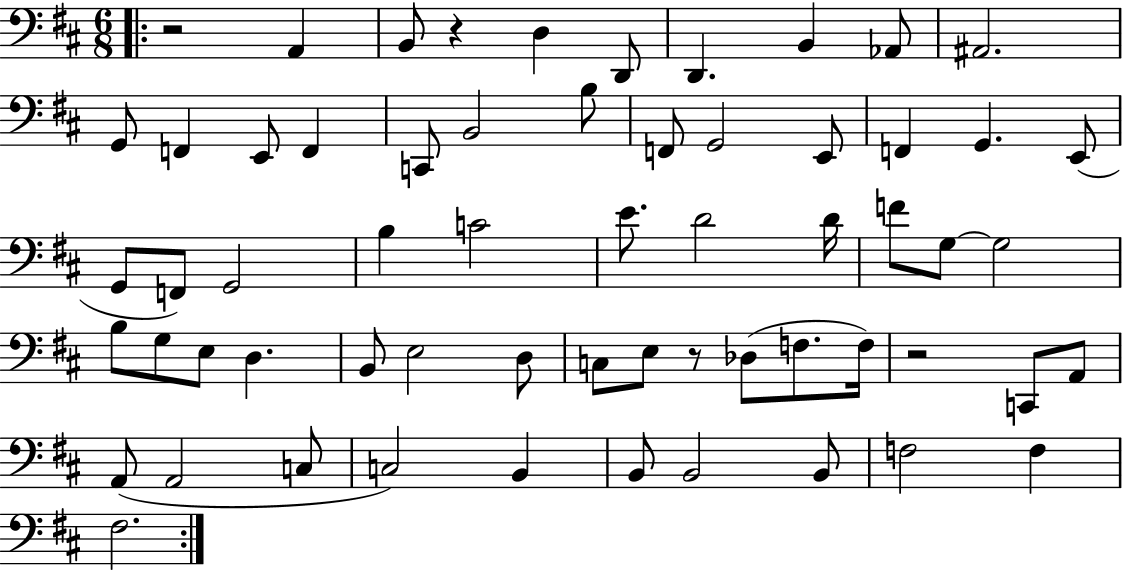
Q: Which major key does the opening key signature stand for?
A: D major